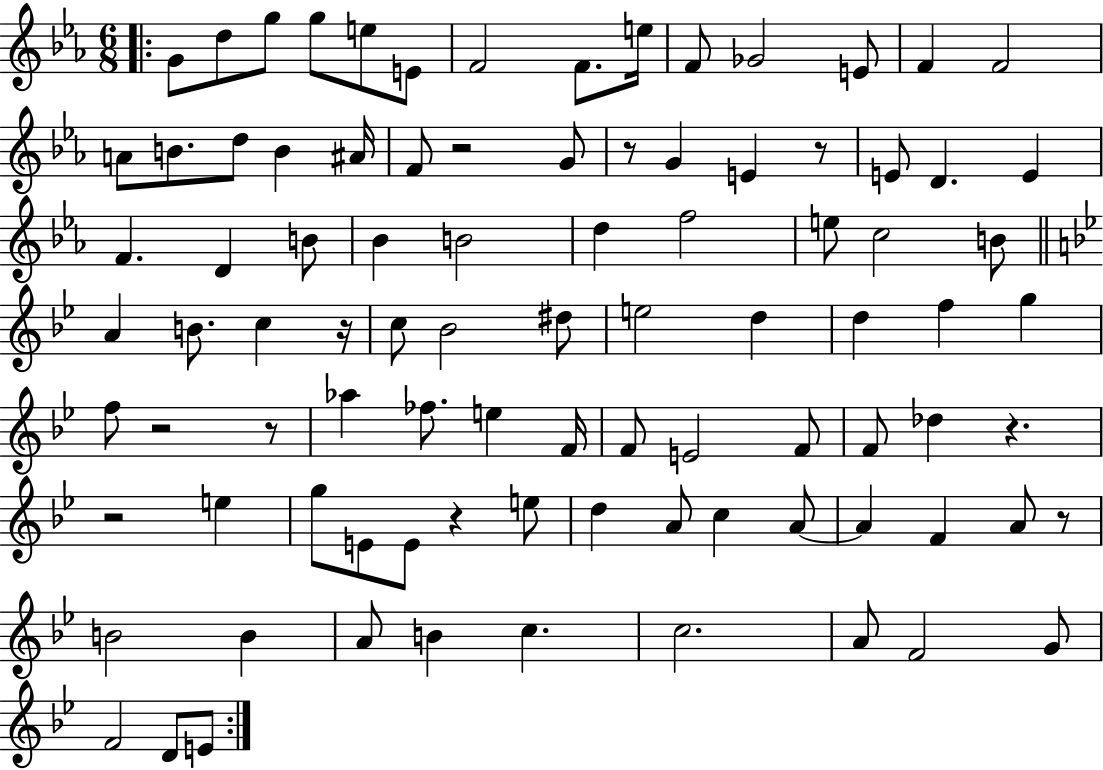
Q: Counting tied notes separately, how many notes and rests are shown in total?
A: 91